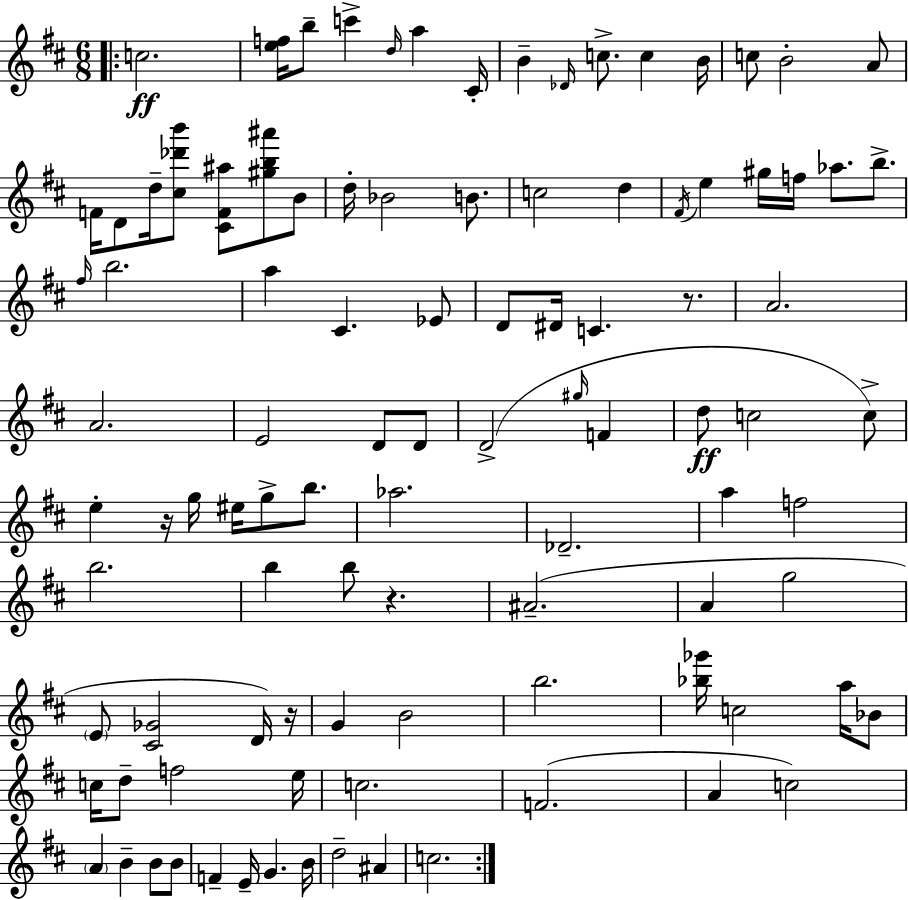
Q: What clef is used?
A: treble